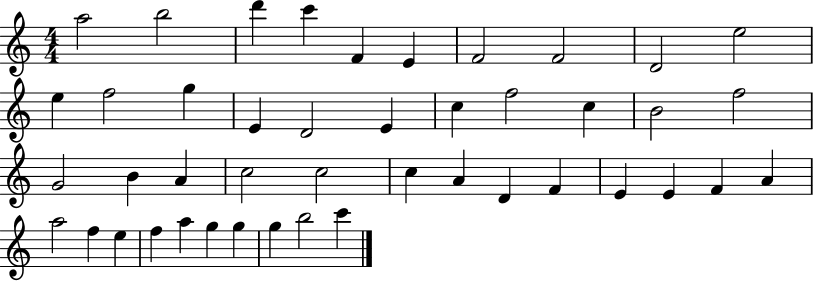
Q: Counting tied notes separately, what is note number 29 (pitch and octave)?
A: D4